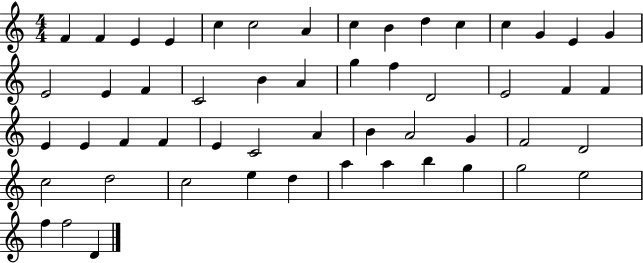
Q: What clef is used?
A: treble